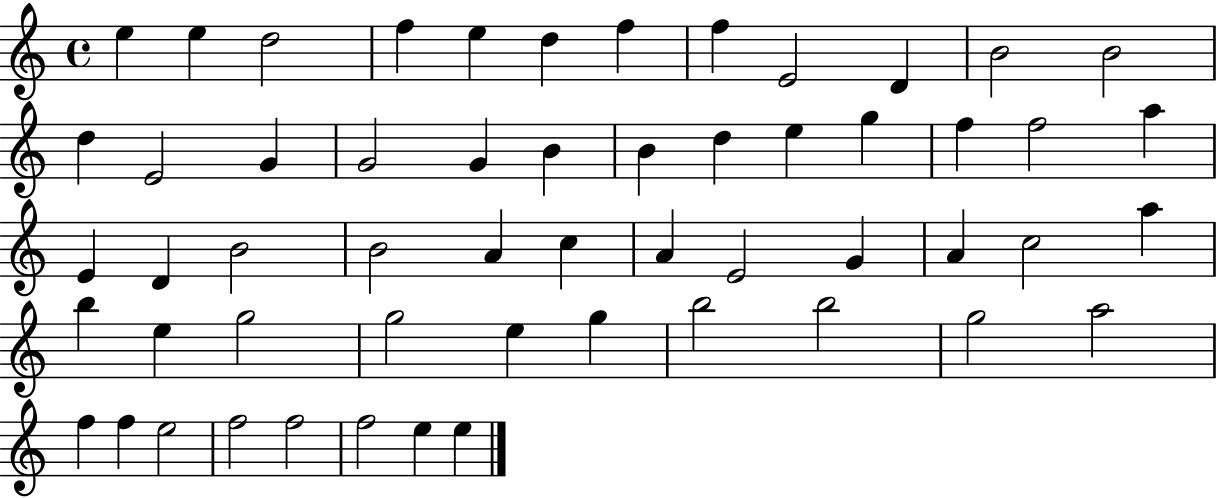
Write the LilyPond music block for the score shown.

{
  \clef treble
  \time 4/4
  \defaultTimeSignature
  \key c \major
  e''4 e''4 d''2 | f''4 e''4 d''4 f''4 | f''4 e'2 d'4 | b'2 b'2 | \break d''4 e'2 g'4 | g'2 g'4 b'4 | b'4 d''4 e''4 g''4 | f''4 f''2 a''4 | \break e'4 d'4 b'2 | b'2 a'4 c''4 | a'4 e'2 g'4 | a'4 c''2 a''4 | \break b''4 e''4 g''2 | g''2 e''4 g''4 | b''2 b''2 | g''2 a''2 | \break f''4 f''4 e''2 | f''2 f''2 | f''2 e''4 e''4 | \bar "|."
}